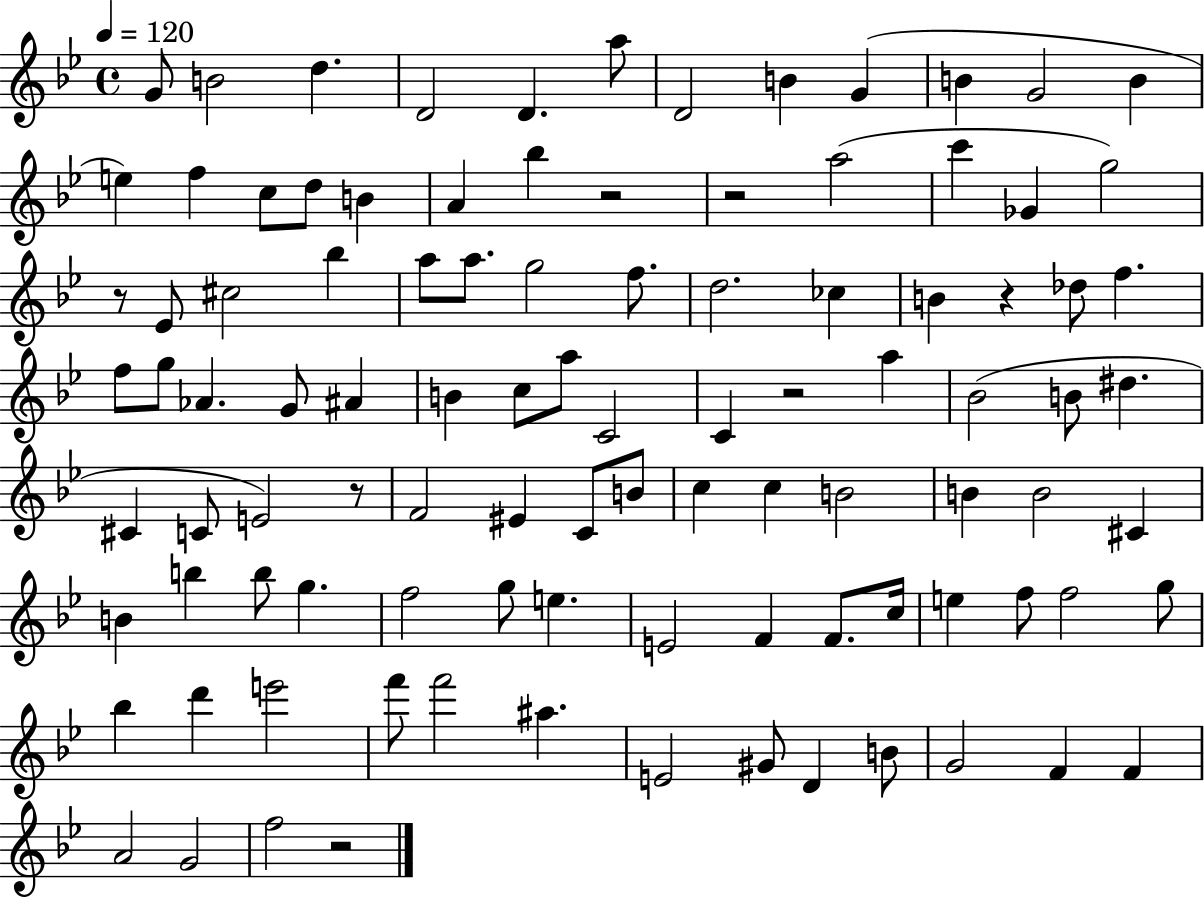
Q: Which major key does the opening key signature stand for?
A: Bb major